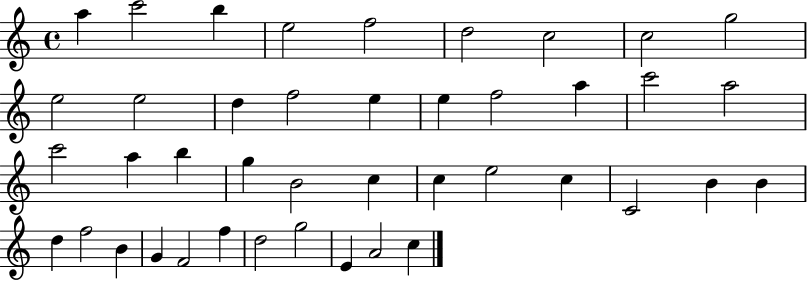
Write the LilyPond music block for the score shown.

{
  \clef treble
  \time 4/4
  \defaultTimeSignature
  \key c \major
  a''4 c'''2 b''4 | e''2 f''2 | d''2 c''2 | c''2 g''2 | \break e''2 e''2 | d''4 f''2 e''4 | e''4 f''2 a''4 | c'''2 a''2 | \break c'''2 a''4 b''4 | g''4 b'2 c''4 | c''4 e''2 c''4 | c'2 b'4 b'4 | \break d''4 f''2 b'4 | g'4 f'2 f''4 | d''2 g''2 | e'4 a'2 c''4 | \break \bar "|."
}